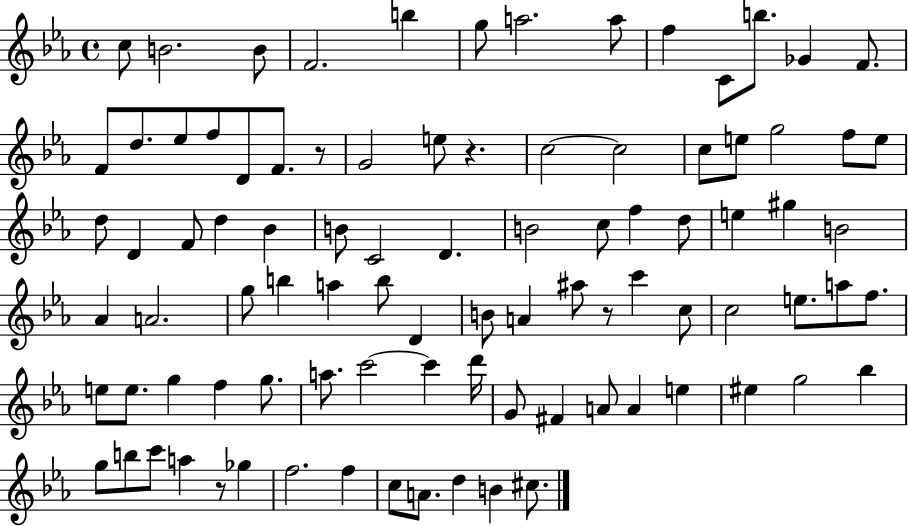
C5/e B4/h. B4/e F4/h. B5/q G5/e A5/h. A5/e F5/q C4/e B5/e. Gb4/q F4/e. F4/e D5/e. Eb5/e F5/e D4/e F4/e. R/e G4/h E5/e R/q. C5/h C5/h C5/e E5/e G5/h F5/e E5/e D5/e D4/q F4/e D5/q Bb4/q B4/e C4/h D4/q. B4/h C5/e F5/q D5/e E5/q G#5/q B4/h Ab4/q A4/h. G5/e B5/q A5/q B5/e D4/q B4/e A4/q A#5/e R/e C6/q C5/e C5/h E5/e. A5/e F5/e. E5/e E5/e. G5/q F5/q G5/e. A5/e. C6/h C6/q D6/s G4/e F#4/q A4/e A4/q E5/q E#5/q G5/h Bb5/q G5/e B5/e C6/e A5/q R/e Gb5/q F5/h. F5/q C5/e A4/e. D5/q B4/q C#5/e.